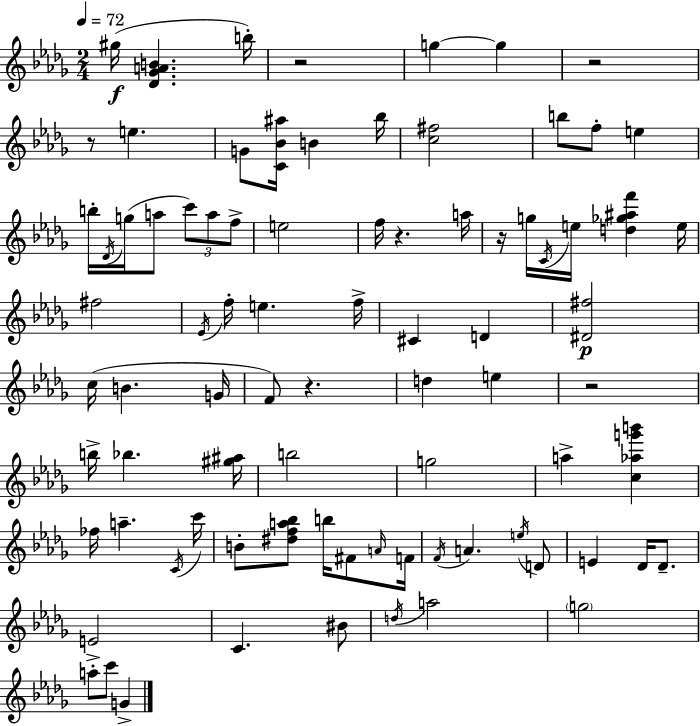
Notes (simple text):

G#5/s [Db4,Gb4,A4,B4]/q. B5/s R/h G5/q G5/q R/h R/e E5/q. G4/e [C4,Bb4,A#5]/s B4/q Bb5/s [C5,F#5]/h B5/e F5/e E5/q B5/s {Db4/s} G5/s A5/e 3(C6/e A5/e F5/e) E5/h F5/s R/q. A5/s R/s G5/s {C4/s} E5/s [D5,Gb5,A#5,F6]/q E5/s F#5/h {Eb4/s} F5/s E5/q. F5/s C#4/q D4/q [D#4,F#5]/h C5/s B4/q. G4/s F4/e R/q. D5/q E5/q R/h B5/s Bb5/q. [G#5,A#5]/s B5/h G5/h A5/q [C5,Ab5,G6,B6]/q Fb5/s A5/q. {C4/s} C6/s B4/e [D#5,F5,A5,Bb5]/e B5/s F#4/e {A4/s} F4/s {F4/s} A4/q. {E5/s} D4/e E4/q Db4/s Db4/e. E4/h C4/q. B#4/e {D5/s} A5/h G5/h A5/e C6/e G4/q